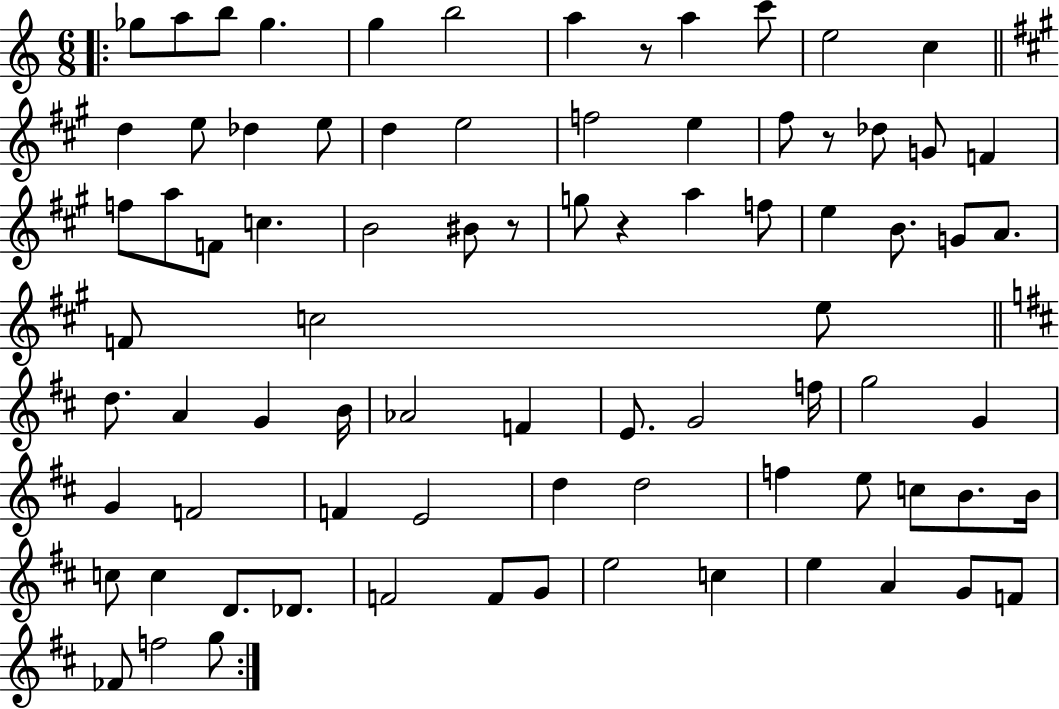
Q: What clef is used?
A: treble